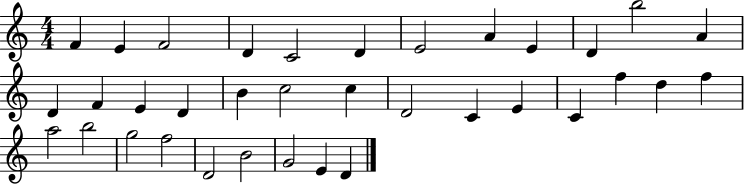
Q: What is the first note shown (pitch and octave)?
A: F4